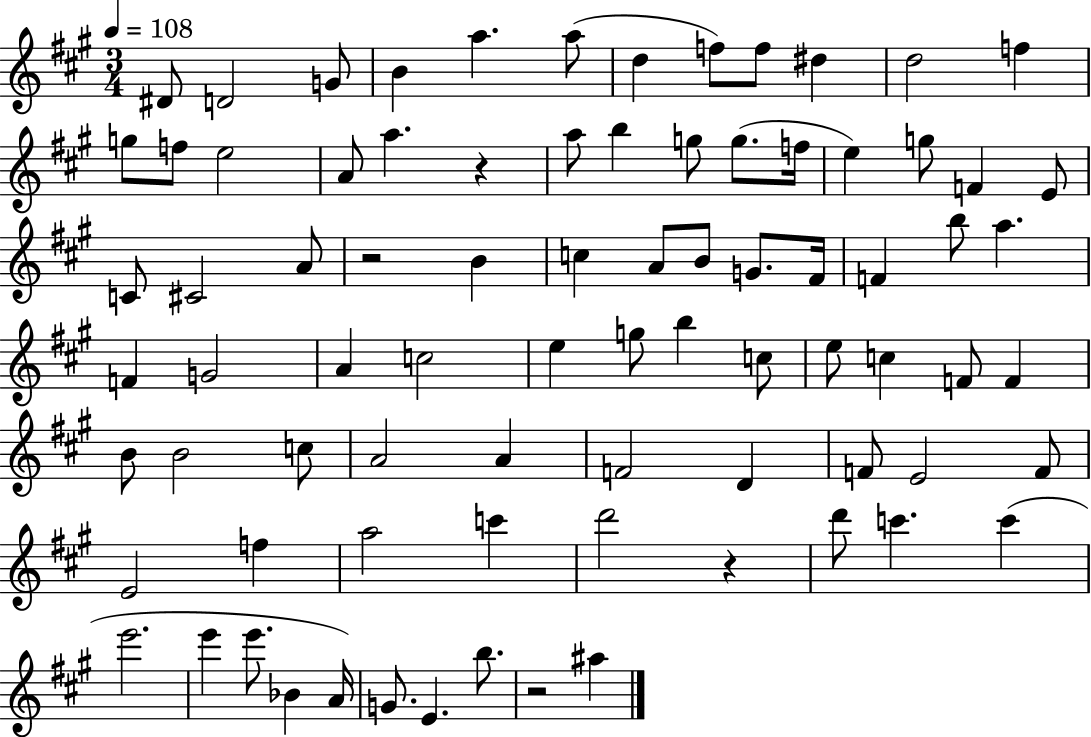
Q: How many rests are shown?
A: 4